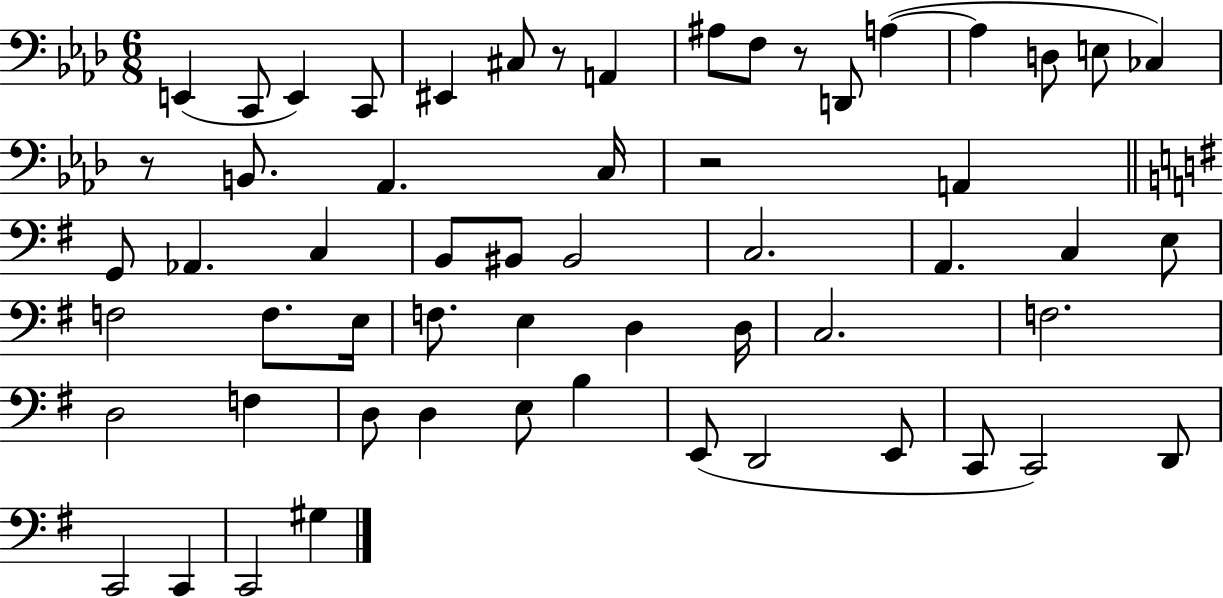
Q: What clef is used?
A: bass